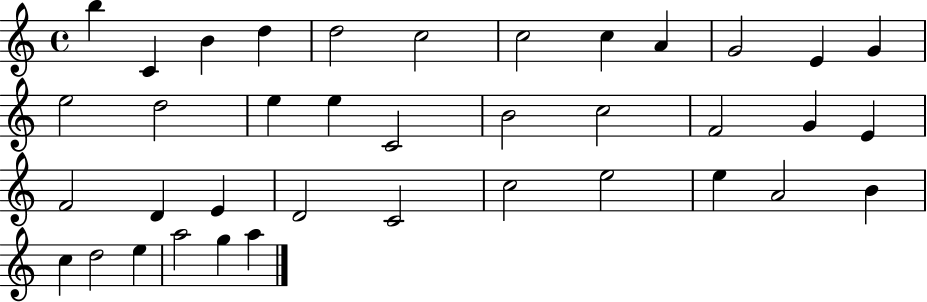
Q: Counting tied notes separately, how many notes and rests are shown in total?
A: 38